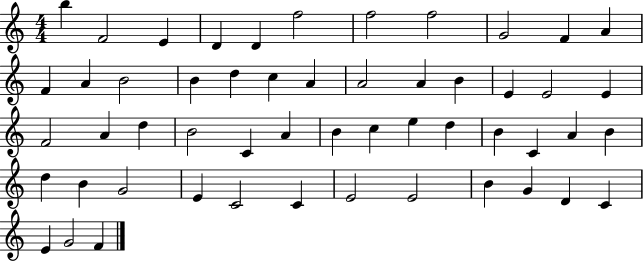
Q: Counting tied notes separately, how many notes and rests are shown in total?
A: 53